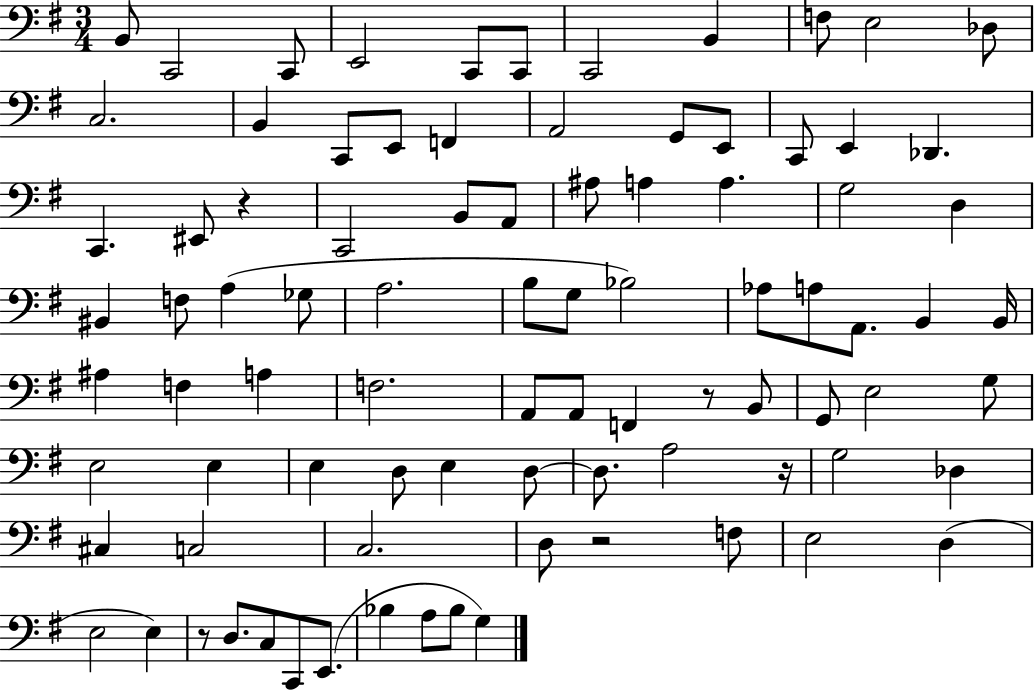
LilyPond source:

{
  \clef bass
  \numericTimeSignature
  \time 3/4
  \key g \major
  b,8 c,2 c,8 | e,2 c,8 c,8 | c,2 b,4 | f8 e2 des8 | \break c2. | b,4 c,8 e,8 f,4 | a,2 g,8 e,8 | c,8 e,4 des,4. | \break c,4. eis,8 r4 | c,2 b,8 a,8 | ais8 a4 a4. | g2 d4 | \break bis,4 f8 a4( ges8 | a2. | b8 g8 bes2) | aes8 a8 a,8. b,4 b,16 | \break ais4 f4 a4 | f2. | a,8 a,8 f,4 r8 b,8 | g,8 e2 g8 | \break e2 e4 | e4 d8 e4 d8~ | d8. a2 r16 | g2 des4 | \break cis4 c2 | c2. | d8 r2 f8 | e2 d4( | \break e2 e4) | r8 d8. c8 c,8 e,8.( | bes4 a8 bes8 g4) | \bar "|."
}